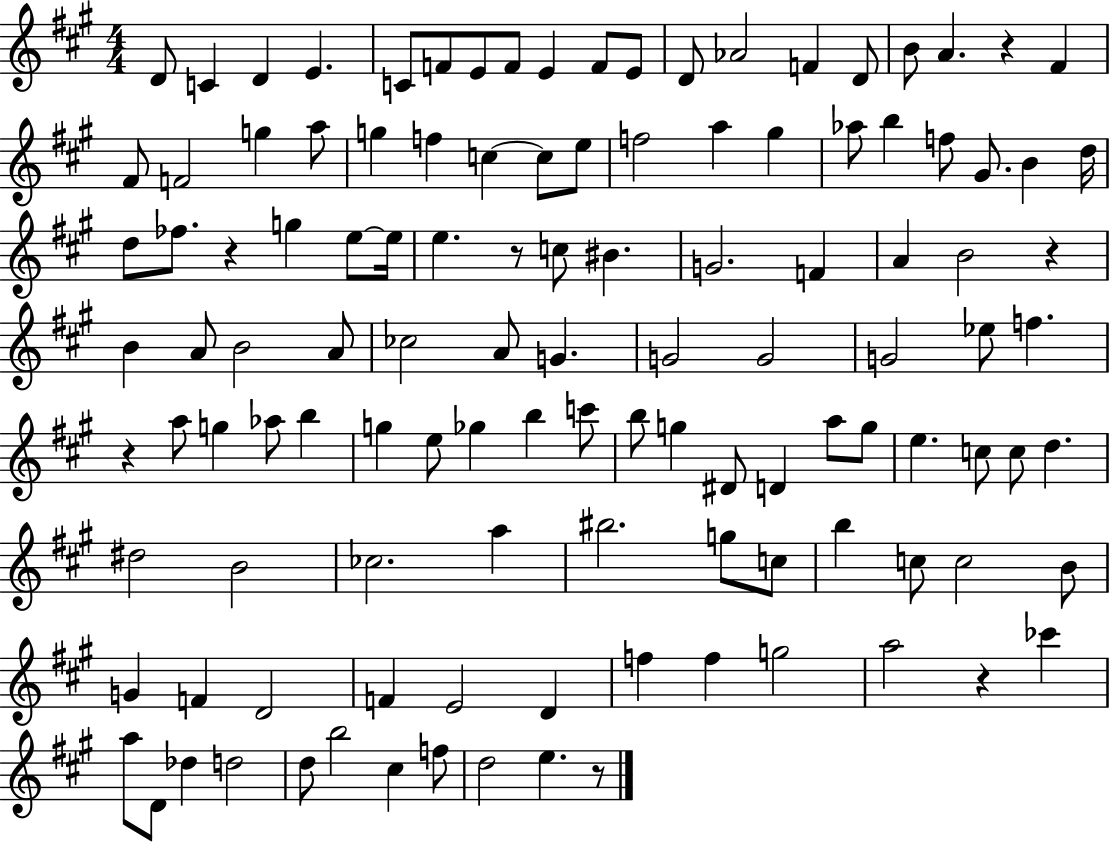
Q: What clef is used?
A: treble